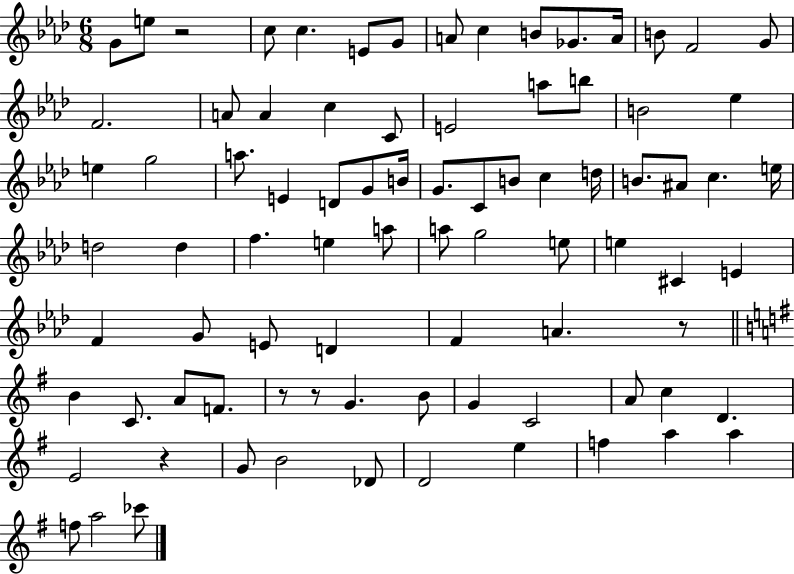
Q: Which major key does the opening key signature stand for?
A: Ab major